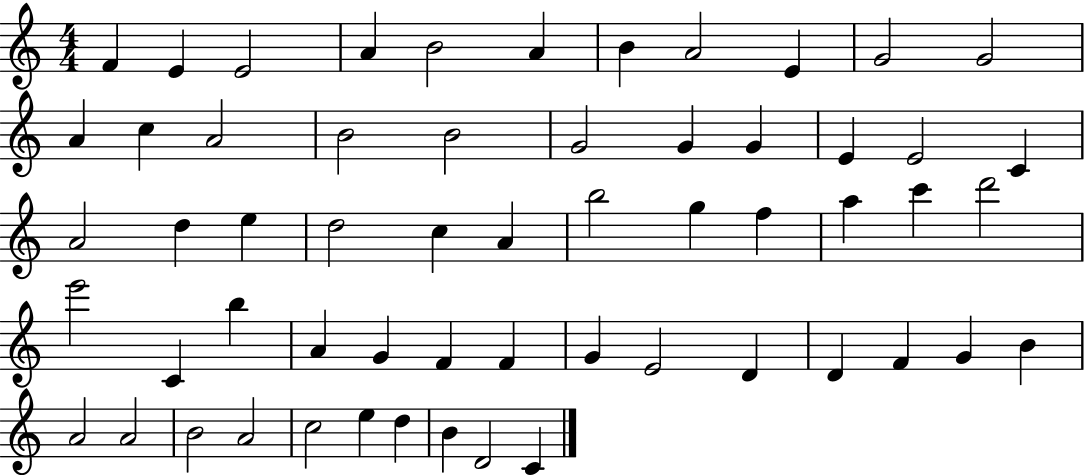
{
  \clef treble
  \numericTimeSignature
  \time 4/4
  \key c \major
  f'4 e'4 e'2 | a'4 b'2 a'4 | b'4 a'2 e'4 | g'2 g'2 | \break a'4 c''4 a'2 | b'2 b'2 | g'2 g'4 g'4 | e'4 e'2 c'4 | \break a'2 d''4 e''4 | d''2 c''4 a'4 | b''2 g''4 f''4 | a''4 c'''4 d'''2 | \break e'''2 c'4 b''4 | a'4 g'4 f'4 f'4 | g'4 e'2 d'4 | d'4 f'4 g'4 b'4 | \break a'2 a'2 | b'2 a'2 | c''2 e''4 d''4 | b'4 d'2 c'4 | \break \bar "|."
}